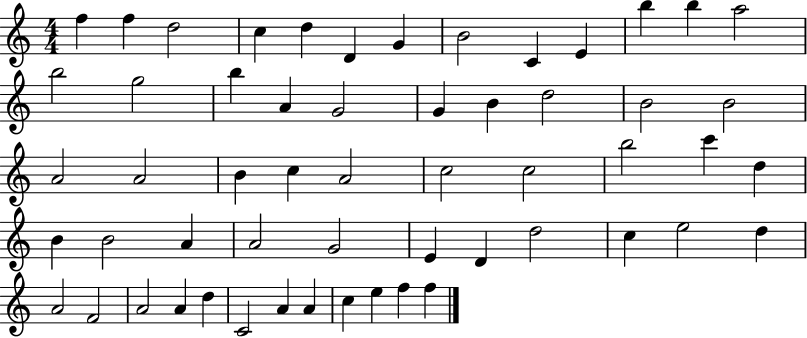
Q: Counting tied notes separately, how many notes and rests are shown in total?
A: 56